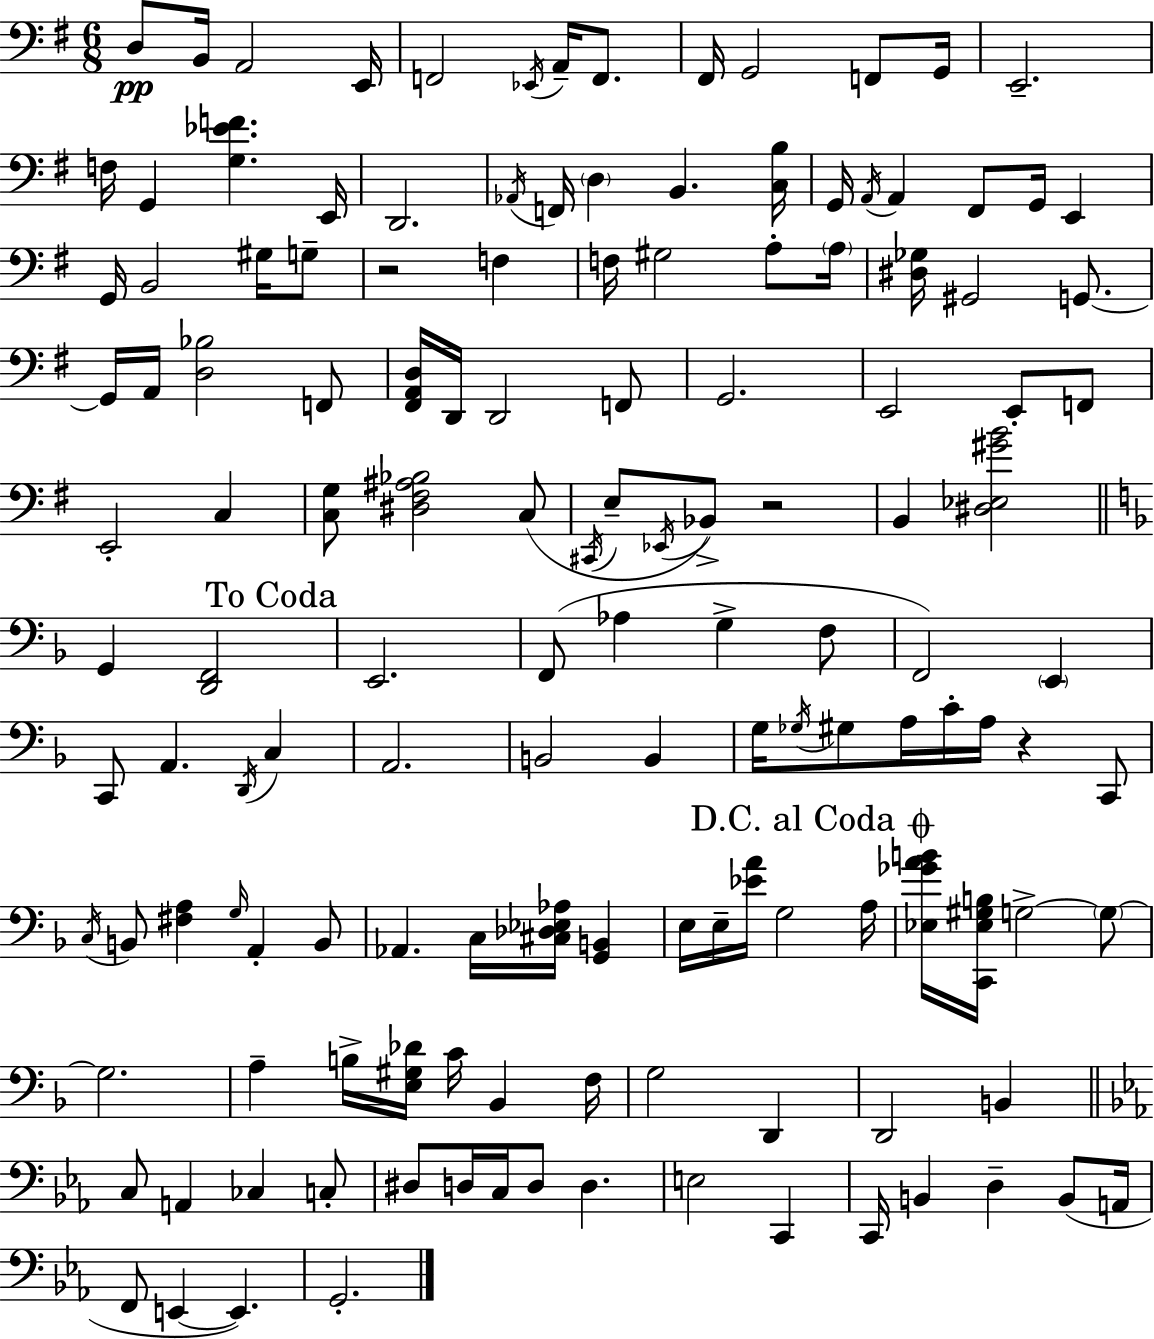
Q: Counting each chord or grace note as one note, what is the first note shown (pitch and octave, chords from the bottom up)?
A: D3